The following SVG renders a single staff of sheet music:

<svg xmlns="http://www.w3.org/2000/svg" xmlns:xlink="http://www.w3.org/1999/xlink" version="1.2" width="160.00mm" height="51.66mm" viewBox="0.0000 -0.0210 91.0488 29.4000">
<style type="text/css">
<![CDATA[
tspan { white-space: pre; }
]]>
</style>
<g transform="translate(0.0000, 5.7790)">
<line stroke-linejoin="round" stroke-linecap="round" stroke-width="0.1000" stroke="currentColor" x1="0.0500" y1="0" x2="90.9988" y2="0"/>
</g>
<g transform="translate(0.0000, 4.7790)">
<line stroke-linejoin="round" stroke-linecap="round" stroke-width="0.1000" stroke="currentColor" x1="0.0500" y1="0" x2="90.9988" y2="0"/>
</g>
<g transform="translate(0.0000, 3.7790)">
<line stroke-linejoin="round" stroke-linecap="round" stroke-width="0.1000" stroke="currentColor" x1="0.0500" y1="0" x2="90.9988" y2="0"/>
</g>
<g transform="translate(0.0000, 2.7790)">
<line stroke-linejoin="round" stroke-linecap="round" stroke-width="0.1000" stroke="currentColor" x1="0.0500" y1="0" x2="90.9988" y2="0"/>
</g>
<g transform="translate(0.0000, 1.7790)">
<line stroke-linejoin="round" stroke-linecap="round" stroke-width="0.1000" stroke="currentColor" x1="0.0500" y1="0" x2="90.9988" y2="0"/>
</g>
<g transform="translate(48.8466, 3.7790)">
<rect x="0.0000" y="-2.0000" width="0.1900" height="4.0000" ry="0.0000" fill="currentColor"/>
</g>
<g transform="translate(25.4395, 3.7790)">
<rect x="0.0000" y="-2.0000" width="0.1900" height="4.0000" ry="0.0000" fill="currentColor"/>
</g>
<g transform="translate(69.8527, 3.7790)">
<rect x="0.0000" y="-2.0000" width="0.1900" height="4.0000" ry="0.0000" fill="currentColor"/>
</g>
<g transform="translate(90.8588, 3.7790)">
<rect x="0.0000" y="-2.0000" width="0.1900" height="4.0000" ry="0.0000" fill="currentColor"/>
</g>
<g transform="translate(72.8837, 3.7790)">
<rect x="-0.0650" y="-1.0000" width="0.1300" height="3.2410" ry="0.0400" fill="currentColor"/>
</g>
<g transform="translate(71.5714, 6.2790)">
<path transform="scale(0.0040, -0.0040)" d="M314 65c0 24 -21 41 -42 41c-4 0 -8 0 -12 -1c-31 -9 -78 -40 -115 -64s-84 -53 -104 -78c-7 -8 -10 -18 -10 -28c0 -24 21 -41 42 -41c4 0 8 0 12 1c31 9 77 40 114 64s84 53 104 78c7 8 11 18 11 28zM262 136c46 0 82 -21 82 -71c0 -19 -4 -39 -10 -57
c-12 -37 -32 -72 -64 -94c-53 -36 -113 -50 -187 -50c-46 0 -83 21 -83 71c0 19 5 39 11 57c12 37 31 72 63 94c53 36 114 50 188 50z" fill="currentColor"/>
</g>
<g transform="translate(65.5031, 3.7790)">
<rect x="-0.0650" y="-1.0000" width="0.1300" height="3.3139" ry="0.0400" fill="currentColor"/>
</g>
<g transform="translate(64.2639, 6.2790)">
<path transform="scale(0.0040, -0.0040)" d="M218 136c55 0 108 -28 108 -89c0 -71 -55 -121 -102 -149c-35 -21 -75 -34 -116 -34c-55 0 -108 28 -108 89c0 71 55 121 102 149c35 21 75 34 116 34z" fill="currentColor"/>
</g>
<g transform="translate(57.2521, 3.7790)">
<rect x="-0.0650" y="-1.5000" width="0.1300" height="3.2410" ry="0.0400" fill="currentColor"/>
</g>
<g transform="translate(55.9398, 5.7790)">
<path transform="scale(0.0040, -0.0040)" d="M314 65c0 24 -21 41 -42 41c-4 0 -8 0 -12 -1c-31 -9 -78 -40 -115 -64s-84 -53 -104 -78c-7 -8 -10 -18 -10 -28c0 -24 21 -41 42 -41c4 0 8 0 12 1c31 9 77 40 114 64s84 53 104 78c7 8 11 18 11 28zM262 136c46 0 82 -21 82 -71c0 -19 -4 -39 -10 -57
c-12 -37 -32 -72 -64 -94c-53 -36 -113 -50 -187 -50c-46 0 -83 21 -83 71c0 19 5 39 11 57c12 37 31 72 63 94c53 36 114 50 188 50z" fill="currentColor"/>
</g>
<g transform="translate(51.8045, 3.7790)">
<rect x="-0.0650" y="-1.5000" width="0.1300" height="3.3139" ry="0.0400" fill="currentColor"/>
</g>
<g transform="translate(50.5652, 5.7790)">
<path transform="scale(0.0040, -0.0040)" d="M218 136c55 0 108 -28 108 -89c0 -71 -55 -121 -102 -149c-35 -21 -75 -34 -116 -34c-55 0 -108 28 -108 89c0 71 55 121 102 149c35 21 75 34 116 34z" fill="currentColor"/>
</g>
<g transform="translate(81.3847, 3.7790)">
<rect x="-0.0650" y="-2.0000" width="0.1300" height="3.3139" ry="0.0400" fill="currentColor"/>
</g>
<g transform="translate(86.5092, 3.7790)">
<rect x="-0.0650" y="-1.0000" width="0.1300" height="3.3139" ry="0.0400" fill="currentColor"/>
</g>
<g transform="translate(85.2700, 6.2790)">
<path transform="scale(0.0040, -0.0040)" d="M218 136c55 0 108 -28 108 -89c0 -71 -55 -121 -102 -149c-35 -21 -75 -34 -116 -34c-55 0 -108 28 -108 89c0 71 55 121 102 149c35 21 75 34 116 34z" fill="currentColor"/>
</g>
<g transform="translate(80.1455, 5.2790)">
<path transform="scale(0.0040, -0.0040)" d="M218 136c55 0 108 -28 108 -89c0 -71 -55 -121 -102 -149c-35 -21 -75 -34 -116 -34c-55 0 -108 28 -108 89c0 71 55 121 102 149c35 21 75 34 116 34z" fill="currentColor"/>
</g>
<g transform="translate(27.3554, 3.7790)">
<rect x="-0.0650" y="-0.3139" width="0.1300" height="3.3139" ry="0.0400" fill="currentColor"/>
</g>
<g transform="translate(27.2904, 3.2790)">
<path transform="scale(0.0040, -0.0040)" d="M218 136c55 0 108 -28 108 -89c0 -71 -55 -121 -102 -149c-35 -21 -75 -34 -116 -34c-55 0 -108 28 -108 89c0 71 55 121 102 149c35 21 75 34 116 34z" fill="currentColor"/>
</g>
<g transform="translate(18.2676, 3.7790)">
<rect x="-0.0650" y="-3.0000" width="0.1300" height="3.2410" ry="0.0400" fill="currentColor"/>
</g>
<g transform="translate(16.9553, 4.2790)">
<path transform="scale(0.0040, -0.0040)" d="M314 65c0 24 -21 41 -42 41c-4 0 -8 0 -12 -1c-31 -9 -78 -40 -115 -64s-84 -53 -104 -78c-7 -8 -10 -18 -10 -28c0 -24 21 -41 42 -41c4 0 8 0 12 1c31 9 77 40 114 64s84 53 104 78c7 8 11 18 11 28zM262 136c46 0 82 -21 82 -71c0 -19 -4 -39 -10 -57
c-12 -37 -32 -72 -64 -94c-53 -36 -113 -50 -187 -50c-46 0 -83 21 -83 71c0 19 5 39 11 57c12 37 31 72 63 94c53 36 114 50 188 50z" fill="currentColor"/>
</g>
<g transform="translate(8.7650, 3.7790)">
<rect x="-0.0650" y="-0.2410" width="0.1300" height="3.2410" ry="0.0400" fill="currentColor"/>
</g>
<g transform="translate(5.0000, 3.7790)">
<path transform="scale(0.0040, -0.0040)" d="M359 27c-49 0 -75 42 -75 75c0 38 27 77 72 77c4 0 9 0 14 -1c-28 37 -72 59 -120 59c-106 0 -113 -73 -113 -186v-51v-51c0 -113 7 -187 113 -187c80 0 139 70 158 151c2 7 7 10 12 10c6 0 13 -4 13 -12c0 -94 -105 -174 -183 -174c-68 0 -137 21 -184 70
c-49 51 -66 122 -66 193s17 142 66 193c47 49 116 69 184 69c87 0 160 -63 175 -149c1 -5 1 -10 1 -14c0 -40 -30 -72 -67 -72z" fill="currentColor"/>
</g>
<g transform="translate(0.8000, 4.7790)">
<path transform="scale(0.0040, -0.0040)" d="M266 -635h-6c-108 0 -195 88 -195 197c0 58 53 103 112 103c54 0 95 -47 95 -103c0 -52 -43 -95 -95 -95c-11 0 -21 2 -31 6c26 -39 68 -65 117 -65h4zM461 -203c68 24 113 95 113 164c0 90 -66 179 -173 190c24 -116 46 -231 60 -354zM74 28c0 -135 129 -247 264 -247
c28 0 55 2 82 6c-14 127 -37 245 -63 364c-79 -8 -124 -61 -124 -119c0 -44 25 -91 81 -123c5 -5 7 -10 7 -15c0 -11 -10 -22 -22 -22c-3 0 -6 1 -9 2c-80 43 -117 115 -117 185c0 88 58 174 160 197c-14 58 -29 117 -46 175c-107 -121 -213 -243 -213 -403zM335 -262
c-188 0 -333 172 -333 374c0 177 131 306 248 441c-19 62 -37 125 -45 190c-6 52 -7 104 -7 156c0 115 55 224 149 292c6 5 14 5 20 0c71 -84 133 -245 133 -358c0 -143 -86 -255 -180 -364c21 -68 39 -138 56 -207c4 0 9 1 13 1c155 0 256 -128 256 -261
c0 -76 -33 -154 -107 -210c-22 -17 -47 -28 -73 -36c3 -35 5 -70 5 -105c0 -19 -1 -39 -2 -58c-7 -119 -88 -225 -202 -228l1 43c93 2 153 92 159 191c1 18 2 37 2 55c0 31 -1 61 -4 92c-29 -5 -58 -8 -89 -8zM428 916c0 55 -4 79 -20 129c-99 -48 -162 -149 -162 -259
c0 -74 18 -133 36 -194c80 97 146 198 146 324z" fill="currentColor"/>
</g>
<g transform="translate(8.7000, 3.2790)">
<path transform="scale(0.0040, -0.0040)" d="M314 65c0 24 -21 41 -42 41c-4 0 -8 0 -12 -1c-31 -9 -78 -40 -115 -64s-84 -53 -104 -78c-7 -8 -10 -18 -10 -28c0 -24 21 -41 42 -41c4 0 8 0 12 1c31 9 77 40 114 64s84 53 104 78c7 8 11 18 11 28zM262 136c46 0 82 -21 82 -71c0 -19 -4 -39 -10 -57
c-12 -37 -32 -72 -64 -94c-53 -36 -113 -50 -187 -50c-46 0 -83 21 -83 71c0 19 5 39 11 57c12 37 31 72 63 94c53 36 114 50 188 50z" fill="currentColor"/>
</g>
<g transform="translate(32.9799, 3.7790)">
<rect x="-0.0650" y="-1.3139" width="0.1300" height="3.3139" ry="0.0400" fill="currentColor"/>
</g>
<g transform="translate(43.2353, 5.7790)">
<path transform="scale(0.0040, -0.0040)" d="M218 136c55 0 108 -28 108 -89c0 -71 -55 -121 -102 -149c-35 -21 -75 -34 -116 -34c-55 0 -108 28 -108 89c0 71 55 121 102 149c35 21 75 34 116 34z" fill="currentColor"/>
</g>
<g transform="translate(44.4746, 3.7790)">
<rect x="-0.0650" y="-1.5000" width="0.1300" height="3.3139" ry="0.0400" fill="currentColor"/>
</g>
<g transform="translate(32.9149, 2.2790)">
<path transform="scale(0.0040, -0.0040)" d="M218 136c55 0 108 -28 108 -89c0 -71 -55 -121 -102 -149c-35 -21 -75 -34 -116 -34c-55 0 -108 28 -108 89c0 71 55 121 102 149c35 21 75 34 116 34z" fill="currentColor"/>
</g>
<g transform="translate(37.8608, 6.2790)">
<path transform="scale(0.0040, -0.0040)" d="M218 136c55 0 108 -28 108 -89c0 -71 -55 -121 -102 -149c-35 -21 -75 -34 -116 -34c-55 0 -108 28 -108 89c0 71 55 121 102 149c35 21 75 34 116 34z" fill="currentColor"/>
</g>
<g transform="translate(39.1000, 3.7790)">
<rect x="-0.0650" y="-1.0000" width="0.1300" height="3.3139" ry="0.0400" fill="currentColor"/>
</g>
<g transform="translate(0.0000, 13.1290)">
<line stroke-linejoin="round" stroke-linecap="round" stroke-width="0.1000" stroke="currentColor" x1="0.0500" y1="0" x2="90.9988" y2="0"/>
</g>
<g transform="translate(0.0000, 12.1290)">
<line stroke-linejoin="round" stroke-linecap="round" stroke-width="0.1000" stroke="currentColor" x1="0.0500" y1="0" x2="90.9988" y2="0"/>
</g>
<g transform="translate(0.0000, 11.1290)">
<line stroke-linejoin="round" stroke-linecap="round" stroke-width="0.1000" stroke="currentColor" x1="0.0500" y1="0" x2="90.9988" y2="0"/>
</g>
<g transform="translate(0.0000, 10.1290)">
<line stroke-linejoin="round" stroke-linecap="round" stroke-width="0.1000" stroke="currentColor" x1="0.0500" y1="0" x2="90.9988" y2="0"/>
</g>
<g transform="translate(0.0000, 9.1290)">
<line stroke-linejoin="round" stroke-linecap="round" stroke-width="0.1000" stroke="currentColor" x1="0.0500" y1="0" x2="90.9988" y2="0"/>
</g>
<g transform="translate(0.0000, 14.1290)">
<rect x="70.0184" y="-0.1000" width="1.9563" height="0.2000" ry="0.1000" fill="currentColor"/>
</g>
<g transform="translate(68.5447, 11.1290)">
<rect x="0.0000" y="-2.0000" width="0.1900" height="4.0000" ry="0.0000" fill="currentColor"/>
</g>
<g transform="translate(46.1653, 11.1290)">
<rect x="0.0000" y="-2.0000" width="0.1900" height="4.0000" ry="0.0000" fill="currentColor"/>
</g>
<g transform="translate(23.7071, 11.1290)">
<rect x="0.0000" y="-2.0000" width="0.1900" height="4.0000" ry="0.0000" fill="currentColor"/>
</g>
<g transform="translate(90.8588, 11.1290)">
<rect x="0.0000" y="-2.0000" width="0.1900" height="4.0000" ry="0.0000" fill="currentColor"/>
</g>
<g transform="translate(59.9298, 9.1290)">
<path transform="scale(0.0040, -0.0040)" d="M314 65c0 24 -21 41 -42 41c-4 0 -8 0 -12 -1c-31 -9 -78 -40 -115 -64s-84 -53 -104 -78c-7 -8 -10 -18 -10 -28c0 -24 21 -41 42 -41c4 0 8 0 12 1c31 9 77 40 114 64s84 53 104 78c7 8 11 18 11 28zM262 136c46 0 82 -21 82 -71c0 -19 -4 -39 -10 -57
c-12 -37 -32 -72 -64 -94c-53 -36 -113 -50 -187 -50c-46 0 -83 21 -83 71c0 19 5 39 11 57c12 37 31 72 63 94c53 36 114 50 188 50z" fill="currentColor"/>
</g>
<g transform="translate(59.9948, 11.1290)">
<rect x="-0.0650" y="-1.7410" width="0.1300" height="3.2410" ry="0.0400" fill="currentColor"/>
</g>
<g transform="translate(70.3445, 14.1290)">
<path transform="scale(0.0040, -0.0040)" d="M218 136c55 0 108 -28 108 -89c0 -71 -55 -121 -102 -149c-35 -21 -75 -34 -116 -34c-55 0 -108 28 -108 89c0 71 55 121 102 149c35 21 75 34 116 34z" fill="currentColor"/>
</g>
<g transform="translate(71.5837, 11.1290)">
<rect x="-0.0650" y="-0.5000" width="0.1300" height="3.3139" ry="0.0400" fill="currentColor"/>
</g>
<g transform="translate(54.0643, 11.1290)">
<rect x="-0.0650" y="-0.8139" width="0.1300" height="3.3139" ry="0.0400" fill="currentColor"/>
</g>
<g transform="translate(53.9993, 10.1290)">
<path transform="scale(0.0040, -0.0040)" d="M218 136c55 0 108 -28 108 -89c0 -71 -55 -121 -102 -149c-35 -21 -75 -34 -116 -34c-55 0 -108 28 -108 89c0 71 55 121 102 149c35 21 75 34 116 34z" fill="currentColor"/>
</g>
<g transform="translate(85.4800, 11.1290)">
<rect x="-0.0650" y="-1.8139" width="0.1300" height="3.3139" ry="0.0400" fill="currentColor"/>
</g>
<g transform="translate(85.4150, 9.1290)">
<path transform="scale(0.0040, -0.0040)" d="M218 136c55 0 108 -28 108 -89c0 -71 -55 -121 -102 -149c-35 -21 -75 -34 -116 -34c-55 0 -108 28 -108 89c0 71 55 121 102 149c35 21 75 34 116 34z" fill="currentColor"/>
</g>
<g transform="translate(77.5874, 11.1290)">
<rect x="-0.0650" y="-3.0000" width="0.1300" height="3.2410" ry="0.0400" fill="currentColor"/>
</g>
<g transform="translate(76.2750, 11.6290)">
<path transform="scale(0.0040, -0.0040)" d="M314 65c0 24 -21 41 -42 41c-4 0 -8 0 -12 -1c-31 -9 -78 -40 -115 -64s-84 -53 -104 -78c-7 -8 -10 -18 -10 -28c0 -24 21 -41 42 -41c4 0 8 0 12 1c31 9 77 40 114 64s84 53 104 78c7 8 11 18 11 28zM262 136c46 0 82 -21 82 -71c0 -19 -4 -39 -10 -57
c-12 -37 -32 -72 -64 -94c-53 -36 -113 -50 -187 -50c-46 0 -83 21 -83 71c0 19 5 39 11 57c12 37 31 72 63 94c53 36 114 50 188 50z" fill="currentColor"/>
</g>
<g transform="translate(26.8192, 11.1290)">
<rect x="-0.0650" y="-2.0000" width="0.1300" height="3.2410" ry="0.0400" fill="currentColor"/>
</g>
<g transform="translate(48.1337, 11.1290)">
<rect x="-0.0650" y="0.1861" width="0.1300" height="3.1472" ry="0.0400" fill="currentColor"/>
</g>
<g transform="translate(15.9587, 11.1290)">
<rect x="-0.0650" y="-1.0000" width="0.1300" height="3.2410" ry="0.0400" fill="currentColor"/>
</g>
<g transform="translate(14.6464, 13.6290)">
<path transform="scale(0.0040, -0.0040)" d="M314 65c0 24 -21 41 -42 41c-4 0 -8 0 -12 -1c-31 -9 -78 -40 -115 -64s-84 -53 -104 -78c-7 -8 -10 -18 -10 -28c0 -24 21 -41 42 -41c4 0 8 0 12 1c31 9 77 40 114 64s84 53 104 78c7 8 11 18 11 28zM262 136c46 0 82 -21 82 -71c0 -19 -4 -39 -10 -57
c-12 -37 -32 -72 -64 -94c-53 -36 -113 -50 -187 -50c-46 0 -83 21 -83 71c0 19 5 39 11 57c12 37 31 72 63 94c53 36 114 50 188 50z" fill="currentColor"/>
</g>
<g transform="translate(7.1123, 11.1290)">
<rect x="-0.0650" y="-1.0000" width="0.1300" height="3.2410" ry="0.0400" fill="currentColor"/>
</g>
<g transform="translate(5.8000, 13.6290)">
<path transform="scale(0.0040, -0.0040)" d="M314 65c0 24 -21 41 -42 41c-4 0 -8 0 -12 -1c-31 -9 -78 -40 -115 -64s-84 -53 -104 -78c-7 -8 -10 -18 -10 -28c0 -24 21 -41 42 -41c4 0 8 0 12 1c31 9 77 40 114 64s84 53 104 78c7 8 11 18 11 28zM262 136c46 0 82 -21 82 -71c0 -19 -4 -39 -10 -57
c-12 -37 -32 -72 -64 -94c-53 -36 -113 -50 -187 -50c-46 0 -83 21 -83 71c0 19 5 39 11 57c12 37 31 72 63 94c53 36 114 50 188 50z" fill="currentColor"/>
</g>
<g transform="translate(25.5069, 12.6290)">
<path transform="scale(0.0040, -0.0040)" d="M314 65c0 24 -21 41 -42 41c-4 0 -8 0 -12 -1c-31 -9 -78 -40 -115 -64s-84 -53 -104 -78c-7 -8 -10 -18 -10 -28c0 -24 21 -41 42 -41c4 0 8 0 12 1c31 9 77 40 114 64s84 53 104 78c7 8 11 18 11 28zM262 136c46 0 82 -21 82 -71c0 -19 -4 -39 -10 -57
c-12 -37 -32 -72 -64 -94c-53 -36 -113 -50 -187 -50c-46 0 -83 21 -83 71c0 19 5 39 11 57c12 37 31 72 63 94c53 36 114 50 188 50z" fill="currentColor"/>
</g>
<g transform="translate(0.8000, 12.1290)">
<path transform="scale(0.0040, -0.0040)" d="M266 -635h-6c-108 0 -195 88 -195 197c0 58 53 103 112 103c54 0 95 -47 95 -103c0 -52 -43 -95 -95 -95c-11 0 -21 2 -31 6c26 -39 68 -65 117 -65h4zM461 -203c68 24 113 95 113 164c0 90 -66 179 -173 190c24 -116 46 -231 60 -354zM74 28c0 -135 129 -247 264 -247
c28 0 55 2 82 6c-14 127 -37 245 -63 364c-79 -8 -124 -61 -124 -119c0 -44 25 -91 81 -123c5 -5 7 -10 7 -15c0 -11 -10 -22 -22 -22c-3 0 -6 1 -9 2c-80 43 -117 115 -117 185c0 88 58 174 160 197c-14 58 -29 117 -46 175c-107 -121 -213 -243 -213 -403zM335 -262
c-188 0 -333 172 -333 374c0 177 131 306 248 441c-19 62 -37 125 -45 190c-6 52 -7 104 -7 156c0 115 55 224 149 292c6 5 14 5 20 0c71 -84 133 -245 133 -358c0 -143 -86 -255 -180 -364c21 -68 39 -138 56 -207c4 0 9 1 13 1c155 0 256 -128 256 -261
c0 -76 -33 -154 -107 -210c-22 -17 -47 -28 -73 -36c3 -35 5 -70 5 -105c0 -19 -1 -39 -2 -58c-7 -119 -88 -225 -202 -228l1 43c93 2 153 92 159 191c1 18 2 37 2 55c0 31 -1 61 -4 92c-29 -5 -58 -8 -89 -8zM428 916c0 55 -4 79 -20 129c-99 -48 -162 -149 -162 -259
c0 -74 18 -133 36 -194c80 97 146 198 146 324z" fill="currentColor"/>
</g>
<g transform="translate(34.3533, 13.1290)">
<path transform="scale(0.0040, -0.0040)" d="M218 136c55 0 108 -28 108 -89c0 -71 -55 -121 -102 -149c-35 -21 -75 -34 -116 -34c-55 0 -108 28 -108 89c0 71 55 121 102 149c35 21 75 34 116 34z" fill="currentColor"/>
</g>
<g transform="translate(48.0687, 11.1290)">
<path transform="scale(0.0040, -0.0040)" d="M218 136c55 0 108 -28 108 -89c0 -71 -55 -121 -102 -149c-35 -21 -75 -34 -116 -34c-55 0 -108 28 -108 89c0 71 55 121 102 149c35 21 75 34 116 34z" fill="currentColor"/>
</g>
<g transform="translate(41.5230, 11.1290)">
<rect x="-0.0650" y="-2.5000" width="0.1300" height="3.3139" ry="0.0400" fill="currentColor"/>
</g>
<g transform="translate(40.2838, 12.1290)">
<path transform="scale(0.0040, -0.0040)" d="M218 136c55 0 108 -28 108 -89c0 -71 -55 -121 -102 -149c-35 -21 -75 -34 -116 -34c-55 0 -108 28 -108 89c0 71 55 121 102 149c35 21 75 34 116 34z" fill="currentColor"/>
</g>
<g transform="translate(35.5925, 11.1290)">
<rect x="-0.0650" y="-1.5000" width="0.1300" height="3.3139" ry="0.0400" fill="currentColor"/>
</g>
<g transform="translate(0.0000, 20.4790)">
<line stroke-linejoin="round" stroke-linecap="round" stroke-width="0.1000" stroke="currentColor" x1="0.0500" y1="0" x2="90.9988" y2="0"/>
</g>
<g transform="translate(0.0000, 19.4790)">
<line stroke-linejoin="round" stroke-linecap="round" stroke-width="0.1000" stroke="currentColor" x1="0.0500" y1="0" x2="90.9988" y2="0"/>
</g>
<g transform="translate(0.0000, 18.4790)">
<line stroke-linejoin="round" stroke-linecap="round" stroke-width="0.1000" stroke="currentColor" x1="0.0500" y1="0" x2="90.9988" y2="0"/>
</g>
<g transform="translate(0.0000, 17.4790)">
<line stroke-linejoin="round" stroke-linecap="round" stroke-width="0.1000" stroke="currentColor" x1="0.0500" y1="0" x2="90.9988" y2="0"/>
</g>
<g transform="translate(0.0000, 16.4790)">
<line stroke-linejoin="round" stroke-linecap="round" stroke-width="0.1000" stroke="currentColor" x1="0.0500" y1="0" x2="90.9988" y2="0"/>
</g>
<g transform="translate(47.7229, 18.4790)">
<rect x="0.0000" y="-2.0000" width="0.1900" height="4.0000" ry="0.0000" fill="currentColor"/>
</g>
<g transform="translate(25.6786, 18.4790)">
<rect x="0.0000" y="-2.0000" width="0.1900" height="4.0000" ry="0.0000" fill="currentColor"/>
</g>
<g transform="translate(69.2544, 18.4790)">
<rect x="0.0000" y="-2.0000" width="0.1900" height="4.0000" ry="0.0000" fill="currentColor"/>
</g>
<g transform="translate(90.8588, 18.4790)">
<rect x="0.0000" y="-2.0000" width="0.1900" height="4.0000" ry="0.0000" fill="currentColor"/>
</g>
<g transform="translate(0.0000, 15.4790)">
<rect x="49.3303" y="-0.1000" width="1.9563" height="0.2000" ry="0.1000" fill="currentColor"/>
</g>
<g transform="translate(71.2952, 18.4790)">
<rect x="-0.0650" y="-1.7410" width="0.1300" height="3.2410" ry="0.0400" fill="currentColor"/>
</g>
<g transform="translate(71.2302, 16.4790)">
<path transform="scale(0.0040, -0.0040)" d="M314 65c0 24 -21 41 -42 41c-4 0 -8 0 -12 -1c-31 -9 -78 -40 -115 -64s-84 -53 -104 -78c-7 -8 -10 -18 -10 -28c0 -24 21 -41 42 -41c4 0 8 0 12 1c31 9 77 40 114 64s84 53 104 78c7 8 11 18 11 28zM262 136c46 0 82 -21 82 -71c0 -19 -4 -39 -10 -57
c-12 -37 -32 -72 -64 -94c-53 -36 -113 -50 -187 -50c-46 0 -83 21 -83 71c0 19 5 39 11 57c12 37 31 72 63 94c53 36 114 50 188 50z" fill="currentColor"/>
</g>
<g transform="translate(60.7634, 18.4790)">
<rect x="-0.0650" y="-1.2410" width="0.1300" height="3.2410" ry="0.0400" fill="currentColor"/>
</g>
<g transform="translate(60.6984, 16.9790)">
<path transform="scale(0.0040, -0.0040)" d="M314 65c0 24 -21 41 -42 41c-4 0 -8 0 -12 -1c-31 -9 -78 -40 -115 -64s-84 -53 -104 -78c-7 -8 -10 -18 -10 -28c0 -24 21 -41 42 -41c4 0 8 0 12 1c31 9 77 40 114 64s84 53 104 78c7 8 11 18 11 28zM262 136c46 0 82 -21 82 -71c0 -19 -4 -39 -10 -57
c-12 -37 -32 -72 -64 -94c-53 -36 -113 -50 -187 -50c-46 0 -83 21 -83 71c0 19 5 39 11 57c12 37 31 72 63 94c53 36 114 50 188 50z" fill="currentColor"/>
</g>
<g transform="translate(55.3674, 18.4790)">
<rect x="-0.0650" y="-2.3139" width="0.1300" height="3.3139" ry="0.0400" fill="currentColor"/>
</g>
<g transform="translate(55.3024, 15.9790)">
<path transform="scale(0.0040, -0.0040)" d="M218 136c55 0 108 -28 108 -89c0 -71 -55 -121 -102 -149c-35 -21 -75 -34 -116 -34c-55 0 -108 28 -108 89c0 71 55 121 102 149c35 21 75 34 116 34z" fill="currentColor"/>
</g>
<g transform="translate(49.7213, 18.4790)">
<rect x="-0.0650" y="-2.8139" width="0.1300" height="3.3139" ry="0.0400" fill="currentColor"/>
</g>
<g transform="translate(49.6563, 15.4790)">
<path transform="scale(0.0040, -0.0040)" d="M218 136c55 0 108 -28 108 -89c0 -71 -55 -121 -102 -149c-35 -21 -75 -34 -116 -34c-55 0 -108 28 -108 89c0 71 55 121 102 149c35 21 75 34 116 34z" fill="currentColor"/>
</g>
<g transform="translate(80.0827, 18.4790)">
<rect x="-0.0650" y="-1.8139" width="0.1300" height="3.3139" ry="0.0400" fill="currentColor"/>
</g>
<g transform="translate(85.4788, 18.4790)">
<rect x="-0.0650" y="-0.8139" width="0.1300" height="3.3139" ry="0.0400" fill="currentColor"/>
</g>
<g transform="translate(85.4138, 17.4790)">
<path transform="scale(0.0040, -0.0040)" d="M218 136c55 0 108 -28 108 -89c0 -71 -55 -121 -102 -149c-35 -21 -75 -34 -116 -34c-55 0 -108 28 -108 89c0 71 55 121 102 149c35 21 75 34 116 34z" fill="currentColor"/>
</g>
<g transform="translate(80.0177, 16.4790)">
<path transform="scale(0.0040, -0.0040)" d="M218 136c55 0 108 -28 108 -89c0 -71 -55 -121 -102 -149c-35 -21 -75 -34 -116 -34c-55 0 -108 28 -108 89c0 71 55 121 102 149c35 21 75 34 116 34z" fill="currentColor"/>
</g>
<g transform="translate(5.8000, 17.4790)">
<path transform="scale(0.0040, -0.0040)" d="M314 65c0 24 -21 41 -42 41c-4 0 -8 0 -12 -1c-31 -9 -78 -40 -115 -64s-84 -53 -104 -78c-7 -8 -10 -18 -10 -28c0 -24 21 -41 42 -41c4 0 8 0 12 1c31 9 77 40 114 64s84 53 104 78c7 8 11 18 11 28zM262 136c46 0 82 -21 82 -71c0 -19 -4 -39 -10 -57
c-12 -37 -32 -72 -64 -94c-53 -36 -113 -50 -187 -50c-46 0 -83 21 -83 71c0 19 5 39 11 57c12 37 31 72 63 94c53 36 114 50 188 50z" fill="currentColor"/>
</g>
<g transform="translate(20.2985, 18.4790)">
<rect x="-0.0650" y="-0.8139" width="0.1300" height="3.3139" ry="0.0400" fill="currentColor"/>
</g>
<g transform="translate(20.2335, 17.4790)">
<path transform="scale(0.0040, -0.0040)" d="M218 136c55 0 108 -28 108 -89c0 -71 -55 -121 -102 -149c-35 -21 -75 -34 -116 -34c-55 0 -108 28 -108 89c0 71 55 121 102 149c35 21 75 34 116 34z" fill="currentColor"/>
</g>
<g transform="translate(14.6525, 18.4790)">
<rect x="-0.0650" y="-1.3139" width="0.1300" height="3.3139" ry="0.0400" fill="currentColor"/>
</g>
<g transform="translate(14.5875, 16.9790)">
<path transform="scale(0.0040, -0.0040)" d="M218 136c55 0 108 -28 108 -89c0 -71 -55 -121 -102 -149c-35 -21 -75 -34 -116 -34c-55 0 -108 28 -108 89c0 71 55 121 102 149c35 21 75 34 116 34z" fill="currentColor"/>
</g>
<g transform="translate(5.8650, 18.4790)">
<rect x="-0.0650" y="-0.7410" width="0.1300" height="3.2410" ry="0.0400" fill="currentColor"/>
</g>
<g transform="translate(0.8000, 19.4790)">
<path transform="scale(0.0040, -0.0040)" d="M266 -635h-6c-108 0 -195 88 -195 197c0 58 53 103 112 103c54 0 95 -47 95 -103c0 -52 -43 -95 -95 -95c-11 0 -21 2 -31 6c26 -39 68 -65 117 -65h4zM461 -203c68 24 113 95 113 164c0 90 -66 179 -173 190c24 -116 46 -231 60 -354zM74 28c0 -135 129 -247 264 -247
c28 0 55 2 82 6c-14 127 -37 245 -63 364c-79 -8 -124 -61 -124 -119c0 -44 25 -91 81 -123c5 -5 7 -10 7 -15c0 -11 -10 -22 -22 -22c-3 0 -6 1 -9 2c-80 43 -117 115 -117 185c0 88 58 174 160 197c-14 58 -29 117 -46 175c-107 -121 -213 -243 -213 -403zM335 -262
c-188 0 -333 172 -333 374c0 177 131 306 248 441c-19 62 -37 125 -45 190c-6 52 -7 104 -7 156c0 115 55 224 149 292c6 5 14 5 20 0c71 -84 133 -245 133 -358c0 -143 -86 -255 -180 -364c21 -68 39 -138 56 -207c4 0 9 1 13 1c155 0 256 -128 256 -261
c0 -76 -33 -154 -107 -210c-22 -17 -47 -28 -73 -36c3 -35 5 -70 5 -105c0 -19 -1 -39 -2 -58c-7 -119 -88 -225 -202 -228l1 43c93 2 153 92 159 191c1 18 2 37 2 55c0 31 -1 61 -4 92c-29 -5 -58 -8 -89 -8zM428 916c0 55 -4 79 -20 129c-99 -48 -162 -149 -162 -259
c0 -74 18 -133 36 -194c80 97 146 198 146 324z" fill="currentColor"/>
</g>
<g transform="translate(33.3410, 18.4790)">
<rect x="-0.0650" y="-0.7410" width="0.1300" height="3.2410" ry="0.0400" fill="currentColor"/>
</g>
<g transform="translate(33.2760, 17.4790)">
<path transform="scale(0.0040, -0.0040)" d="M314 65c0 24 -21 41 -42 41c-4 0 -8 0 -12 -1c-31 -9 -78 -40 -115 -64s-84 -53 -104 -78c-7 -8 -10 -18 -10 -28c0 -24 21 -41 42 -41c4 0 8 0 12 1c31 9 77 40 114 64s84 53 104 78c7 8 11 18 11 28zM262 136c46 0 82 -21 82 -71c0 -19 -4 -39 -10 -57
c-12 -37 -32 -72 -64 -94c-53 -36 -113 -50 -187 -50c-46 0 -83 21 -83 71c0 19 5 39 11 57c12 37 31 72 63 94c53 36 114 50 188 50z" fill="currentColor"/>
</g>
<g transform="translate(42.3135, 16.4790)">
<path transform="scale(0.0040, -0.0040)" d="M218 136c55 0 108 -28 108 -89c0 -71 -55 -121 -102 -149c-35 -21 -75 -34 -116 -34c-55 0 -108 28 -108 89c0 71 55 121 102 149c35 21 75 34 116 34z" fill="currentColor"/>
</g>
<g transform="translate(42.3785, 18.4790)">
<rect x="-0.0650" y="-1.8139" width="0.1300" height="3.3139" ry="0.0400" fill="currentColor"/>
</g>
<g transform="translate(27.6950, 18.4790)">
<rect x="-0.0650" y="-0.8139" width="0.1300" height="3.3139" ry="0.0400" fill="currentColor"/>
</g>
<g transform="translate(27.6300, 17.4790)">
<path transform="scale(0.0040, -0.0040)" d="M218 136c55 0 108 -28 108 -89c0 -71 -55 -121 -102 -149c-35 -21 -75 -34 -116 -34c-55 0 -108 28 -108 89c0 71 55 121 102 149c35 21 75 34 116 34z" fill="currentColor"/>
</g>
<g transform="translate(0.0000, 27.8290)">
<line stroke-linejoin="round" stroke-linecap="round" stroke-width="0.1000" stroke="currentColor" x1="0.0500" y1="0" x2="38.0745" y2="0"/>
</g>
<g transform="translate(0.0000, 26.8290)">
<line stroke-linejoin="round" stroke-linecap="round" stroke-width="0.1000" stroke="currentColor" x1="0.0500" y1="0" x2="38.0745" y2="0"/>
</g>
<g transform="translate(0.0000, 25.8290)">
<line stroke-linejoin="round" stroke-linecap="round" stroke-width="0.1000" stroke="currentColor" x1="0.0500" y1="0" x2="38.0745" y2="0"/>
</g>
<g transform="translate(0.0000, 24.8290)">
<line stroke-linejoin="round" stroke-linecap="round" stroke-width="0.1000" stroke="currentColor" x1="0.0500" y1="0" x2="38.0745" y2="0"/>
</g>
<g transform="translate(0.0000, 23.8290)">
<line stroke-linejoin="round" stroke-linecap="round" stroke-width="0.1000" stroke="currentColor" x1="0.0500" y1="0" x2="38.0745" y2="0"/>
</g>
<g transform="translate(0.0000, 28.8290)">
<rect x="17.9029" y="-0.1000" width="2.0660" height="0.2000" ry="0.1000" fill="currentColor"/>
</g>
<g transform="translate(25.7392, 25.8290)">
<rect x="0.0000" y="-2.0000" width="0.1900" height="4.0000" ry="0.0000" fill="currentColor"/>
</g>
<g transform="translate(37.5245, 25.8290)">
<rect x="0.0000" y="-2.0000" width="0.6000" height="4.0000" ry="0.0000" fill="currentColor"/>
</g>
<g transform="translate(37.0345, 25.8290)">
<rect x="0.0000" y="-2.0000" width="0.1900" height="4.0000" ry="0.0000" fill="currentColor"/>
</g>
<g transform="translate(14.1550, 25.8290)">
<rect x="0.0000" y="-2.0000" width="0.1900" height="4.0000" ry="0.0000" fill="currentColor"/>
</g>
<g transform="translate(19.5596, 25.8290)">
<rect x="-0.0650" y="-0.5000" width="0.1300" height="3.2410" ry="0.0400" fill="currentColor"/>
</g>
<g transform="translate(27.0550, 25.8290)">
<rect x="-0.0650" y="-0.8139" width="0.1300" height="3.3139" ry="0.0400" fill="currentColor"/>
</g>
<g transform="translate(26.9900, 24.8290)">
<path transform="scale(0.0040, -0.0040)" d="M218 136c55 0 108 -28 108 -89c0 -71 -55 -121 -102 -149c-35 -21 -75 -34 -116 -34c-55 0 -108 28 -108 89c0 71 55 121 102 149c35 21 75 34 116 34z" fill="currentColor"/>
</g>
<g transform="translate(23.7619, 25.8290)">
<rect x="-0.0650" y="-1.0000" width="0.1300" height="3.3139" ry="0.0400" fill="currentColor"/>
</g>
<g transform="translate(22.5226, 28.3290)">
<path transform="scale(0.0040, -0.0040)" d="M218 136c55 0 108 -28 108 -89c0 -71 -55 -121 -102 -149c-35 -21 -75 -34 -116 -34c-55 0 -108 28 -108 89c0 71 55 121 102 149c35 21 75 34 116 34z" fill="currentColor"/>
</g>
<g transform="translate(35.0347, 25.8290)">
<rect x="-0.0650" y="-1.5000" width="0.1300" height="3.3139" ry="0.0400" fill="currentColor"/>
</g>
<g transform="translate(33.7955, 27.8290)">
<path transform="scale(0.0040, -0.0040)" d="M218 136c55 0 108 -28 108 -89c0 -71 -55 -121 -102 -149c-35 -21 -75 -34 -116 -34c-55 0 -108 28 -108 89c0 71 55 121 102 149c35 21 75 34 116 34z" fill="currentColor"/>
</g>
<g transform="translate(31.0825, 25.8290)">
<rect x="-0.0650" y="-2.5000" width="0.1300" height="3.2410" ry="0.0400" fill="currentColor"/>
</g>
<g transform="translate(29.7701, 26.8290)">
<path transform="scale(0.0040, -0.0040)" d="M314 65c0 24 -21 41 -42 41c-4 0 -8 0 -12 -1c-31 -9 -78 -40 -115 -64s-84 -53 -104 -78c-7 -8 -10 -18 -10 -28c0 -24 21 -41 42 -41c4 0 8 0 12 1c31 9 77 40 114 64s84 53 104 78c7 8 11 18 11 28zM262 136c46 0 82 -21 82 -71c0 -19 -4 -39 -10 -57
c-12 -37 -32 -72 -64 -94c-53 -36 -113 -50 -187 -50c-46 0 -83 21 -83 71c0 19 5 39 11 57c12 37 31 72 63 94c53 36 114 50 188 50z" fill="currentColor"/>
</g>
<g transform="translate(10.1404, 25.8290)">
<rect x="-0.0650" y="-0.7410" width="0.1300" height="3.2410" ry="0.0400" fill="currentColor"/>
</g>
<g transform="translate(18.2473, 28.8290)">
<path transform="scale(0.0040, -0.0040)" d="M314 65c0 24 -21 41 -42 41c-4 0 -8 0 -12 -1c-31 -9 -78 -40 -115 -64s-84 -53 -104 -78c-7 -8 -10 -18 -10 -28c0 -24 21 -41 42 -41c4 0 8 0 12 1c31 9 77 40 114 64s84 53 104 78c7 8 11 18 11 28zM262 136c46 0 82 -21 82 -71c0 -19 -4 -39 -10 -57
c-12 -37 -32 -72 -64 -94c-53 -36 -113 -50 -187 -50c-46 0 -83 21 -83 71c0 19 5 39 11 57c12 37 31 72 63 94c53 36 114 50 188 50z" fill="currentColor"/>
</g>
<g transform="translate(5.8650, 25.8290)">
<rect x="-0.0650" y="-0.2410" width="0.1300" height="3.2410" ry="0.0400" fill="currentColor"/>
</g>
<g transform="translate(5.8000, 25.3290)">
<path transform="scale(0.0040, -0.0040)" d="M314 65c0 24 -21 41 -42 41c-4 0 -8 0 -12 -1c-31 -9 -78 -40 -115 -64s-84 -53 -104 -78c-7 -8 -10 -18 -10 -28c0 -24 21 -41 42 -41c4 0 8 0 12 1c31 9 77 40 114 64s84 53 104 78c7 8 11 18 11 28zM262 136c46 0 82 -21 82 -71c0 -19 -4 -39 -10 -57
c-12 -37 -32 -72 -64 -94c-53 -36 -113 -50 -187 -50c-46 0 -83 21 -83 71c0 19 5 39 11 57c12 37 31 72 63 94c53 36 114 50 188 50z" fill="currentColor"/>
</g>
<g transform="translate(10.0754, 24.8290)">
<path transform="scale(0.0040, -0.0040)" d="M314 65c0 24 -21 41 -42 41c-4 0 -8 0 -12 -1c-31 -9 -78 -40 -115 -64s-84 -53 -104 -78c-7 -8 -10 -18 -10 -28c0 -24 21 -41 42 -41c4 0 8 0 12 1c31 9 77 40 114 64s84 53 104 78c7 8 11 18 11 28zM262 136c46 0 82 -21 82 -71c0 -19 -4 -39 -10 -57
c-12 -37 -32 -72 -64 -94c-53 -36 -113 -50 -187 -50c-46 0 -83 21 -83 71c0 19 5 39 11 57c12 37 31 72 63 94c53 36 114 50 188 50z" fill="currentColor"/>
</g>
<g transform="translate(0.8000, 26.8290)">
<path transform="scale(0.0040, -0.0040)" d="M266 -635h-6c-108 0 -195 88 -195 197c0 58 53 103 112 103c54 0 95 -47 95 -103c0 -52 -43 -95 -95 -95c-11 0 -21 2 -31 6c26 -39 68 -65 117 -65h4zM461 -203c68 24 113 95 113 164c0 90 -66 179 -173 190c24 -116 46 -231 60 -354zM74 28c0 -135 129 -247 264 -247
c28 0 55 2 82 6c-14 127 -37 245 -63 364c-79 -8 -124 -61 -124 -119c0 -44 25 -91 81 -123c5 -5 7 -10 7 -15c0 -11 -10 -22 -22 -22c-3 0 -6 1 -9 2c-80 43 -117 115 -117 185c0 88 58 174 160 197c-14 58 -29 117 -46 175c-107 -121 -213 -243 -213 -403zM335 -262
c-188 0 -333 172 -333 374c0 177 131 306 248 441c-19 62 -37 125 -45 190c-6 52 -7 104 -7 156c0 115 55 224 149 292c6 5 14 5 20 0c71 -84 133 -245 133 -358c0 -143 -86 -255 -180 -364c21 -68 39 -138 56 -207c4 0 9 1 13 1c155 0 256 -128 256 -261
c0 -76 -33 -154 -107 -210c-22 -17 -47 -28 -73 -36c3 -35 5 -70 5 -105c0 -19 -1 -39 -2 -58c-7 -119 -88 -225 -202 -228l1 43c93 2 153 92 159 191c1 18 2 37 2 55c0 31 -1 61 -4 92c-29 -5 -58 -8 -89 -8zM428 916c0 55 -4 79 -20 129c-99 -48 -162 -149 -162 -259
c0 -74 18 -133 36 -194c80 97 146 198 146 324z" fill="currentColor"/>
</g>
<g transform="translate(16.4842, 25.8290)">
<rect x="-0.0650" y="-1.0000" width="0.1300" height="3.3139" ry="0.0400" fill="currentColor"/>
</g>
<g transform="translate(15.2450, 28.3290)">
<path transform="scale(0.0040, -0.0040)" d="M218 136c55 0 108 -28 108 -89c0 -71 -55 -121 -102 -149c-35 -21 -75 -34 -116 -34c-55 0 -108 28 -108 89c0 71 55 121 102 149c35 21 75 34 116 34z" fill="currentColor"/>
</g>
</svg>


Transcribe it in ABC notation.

X:1
T:
M:C
L:1/8
K:C
c4 A4 | c2 e2 D2 E2 | E2 E4 D2 | D4 F2 D2 |
D4 D4 | F4 E2 G2 | B2 d2 f4 | C2 A4 f2 |
d4 e2 d2 | d2 d4 f2 | a2 g2 e4 | f4 f2 d2 |
c4 d4 | D2 C4 D2 | d2 G4 E2 |]